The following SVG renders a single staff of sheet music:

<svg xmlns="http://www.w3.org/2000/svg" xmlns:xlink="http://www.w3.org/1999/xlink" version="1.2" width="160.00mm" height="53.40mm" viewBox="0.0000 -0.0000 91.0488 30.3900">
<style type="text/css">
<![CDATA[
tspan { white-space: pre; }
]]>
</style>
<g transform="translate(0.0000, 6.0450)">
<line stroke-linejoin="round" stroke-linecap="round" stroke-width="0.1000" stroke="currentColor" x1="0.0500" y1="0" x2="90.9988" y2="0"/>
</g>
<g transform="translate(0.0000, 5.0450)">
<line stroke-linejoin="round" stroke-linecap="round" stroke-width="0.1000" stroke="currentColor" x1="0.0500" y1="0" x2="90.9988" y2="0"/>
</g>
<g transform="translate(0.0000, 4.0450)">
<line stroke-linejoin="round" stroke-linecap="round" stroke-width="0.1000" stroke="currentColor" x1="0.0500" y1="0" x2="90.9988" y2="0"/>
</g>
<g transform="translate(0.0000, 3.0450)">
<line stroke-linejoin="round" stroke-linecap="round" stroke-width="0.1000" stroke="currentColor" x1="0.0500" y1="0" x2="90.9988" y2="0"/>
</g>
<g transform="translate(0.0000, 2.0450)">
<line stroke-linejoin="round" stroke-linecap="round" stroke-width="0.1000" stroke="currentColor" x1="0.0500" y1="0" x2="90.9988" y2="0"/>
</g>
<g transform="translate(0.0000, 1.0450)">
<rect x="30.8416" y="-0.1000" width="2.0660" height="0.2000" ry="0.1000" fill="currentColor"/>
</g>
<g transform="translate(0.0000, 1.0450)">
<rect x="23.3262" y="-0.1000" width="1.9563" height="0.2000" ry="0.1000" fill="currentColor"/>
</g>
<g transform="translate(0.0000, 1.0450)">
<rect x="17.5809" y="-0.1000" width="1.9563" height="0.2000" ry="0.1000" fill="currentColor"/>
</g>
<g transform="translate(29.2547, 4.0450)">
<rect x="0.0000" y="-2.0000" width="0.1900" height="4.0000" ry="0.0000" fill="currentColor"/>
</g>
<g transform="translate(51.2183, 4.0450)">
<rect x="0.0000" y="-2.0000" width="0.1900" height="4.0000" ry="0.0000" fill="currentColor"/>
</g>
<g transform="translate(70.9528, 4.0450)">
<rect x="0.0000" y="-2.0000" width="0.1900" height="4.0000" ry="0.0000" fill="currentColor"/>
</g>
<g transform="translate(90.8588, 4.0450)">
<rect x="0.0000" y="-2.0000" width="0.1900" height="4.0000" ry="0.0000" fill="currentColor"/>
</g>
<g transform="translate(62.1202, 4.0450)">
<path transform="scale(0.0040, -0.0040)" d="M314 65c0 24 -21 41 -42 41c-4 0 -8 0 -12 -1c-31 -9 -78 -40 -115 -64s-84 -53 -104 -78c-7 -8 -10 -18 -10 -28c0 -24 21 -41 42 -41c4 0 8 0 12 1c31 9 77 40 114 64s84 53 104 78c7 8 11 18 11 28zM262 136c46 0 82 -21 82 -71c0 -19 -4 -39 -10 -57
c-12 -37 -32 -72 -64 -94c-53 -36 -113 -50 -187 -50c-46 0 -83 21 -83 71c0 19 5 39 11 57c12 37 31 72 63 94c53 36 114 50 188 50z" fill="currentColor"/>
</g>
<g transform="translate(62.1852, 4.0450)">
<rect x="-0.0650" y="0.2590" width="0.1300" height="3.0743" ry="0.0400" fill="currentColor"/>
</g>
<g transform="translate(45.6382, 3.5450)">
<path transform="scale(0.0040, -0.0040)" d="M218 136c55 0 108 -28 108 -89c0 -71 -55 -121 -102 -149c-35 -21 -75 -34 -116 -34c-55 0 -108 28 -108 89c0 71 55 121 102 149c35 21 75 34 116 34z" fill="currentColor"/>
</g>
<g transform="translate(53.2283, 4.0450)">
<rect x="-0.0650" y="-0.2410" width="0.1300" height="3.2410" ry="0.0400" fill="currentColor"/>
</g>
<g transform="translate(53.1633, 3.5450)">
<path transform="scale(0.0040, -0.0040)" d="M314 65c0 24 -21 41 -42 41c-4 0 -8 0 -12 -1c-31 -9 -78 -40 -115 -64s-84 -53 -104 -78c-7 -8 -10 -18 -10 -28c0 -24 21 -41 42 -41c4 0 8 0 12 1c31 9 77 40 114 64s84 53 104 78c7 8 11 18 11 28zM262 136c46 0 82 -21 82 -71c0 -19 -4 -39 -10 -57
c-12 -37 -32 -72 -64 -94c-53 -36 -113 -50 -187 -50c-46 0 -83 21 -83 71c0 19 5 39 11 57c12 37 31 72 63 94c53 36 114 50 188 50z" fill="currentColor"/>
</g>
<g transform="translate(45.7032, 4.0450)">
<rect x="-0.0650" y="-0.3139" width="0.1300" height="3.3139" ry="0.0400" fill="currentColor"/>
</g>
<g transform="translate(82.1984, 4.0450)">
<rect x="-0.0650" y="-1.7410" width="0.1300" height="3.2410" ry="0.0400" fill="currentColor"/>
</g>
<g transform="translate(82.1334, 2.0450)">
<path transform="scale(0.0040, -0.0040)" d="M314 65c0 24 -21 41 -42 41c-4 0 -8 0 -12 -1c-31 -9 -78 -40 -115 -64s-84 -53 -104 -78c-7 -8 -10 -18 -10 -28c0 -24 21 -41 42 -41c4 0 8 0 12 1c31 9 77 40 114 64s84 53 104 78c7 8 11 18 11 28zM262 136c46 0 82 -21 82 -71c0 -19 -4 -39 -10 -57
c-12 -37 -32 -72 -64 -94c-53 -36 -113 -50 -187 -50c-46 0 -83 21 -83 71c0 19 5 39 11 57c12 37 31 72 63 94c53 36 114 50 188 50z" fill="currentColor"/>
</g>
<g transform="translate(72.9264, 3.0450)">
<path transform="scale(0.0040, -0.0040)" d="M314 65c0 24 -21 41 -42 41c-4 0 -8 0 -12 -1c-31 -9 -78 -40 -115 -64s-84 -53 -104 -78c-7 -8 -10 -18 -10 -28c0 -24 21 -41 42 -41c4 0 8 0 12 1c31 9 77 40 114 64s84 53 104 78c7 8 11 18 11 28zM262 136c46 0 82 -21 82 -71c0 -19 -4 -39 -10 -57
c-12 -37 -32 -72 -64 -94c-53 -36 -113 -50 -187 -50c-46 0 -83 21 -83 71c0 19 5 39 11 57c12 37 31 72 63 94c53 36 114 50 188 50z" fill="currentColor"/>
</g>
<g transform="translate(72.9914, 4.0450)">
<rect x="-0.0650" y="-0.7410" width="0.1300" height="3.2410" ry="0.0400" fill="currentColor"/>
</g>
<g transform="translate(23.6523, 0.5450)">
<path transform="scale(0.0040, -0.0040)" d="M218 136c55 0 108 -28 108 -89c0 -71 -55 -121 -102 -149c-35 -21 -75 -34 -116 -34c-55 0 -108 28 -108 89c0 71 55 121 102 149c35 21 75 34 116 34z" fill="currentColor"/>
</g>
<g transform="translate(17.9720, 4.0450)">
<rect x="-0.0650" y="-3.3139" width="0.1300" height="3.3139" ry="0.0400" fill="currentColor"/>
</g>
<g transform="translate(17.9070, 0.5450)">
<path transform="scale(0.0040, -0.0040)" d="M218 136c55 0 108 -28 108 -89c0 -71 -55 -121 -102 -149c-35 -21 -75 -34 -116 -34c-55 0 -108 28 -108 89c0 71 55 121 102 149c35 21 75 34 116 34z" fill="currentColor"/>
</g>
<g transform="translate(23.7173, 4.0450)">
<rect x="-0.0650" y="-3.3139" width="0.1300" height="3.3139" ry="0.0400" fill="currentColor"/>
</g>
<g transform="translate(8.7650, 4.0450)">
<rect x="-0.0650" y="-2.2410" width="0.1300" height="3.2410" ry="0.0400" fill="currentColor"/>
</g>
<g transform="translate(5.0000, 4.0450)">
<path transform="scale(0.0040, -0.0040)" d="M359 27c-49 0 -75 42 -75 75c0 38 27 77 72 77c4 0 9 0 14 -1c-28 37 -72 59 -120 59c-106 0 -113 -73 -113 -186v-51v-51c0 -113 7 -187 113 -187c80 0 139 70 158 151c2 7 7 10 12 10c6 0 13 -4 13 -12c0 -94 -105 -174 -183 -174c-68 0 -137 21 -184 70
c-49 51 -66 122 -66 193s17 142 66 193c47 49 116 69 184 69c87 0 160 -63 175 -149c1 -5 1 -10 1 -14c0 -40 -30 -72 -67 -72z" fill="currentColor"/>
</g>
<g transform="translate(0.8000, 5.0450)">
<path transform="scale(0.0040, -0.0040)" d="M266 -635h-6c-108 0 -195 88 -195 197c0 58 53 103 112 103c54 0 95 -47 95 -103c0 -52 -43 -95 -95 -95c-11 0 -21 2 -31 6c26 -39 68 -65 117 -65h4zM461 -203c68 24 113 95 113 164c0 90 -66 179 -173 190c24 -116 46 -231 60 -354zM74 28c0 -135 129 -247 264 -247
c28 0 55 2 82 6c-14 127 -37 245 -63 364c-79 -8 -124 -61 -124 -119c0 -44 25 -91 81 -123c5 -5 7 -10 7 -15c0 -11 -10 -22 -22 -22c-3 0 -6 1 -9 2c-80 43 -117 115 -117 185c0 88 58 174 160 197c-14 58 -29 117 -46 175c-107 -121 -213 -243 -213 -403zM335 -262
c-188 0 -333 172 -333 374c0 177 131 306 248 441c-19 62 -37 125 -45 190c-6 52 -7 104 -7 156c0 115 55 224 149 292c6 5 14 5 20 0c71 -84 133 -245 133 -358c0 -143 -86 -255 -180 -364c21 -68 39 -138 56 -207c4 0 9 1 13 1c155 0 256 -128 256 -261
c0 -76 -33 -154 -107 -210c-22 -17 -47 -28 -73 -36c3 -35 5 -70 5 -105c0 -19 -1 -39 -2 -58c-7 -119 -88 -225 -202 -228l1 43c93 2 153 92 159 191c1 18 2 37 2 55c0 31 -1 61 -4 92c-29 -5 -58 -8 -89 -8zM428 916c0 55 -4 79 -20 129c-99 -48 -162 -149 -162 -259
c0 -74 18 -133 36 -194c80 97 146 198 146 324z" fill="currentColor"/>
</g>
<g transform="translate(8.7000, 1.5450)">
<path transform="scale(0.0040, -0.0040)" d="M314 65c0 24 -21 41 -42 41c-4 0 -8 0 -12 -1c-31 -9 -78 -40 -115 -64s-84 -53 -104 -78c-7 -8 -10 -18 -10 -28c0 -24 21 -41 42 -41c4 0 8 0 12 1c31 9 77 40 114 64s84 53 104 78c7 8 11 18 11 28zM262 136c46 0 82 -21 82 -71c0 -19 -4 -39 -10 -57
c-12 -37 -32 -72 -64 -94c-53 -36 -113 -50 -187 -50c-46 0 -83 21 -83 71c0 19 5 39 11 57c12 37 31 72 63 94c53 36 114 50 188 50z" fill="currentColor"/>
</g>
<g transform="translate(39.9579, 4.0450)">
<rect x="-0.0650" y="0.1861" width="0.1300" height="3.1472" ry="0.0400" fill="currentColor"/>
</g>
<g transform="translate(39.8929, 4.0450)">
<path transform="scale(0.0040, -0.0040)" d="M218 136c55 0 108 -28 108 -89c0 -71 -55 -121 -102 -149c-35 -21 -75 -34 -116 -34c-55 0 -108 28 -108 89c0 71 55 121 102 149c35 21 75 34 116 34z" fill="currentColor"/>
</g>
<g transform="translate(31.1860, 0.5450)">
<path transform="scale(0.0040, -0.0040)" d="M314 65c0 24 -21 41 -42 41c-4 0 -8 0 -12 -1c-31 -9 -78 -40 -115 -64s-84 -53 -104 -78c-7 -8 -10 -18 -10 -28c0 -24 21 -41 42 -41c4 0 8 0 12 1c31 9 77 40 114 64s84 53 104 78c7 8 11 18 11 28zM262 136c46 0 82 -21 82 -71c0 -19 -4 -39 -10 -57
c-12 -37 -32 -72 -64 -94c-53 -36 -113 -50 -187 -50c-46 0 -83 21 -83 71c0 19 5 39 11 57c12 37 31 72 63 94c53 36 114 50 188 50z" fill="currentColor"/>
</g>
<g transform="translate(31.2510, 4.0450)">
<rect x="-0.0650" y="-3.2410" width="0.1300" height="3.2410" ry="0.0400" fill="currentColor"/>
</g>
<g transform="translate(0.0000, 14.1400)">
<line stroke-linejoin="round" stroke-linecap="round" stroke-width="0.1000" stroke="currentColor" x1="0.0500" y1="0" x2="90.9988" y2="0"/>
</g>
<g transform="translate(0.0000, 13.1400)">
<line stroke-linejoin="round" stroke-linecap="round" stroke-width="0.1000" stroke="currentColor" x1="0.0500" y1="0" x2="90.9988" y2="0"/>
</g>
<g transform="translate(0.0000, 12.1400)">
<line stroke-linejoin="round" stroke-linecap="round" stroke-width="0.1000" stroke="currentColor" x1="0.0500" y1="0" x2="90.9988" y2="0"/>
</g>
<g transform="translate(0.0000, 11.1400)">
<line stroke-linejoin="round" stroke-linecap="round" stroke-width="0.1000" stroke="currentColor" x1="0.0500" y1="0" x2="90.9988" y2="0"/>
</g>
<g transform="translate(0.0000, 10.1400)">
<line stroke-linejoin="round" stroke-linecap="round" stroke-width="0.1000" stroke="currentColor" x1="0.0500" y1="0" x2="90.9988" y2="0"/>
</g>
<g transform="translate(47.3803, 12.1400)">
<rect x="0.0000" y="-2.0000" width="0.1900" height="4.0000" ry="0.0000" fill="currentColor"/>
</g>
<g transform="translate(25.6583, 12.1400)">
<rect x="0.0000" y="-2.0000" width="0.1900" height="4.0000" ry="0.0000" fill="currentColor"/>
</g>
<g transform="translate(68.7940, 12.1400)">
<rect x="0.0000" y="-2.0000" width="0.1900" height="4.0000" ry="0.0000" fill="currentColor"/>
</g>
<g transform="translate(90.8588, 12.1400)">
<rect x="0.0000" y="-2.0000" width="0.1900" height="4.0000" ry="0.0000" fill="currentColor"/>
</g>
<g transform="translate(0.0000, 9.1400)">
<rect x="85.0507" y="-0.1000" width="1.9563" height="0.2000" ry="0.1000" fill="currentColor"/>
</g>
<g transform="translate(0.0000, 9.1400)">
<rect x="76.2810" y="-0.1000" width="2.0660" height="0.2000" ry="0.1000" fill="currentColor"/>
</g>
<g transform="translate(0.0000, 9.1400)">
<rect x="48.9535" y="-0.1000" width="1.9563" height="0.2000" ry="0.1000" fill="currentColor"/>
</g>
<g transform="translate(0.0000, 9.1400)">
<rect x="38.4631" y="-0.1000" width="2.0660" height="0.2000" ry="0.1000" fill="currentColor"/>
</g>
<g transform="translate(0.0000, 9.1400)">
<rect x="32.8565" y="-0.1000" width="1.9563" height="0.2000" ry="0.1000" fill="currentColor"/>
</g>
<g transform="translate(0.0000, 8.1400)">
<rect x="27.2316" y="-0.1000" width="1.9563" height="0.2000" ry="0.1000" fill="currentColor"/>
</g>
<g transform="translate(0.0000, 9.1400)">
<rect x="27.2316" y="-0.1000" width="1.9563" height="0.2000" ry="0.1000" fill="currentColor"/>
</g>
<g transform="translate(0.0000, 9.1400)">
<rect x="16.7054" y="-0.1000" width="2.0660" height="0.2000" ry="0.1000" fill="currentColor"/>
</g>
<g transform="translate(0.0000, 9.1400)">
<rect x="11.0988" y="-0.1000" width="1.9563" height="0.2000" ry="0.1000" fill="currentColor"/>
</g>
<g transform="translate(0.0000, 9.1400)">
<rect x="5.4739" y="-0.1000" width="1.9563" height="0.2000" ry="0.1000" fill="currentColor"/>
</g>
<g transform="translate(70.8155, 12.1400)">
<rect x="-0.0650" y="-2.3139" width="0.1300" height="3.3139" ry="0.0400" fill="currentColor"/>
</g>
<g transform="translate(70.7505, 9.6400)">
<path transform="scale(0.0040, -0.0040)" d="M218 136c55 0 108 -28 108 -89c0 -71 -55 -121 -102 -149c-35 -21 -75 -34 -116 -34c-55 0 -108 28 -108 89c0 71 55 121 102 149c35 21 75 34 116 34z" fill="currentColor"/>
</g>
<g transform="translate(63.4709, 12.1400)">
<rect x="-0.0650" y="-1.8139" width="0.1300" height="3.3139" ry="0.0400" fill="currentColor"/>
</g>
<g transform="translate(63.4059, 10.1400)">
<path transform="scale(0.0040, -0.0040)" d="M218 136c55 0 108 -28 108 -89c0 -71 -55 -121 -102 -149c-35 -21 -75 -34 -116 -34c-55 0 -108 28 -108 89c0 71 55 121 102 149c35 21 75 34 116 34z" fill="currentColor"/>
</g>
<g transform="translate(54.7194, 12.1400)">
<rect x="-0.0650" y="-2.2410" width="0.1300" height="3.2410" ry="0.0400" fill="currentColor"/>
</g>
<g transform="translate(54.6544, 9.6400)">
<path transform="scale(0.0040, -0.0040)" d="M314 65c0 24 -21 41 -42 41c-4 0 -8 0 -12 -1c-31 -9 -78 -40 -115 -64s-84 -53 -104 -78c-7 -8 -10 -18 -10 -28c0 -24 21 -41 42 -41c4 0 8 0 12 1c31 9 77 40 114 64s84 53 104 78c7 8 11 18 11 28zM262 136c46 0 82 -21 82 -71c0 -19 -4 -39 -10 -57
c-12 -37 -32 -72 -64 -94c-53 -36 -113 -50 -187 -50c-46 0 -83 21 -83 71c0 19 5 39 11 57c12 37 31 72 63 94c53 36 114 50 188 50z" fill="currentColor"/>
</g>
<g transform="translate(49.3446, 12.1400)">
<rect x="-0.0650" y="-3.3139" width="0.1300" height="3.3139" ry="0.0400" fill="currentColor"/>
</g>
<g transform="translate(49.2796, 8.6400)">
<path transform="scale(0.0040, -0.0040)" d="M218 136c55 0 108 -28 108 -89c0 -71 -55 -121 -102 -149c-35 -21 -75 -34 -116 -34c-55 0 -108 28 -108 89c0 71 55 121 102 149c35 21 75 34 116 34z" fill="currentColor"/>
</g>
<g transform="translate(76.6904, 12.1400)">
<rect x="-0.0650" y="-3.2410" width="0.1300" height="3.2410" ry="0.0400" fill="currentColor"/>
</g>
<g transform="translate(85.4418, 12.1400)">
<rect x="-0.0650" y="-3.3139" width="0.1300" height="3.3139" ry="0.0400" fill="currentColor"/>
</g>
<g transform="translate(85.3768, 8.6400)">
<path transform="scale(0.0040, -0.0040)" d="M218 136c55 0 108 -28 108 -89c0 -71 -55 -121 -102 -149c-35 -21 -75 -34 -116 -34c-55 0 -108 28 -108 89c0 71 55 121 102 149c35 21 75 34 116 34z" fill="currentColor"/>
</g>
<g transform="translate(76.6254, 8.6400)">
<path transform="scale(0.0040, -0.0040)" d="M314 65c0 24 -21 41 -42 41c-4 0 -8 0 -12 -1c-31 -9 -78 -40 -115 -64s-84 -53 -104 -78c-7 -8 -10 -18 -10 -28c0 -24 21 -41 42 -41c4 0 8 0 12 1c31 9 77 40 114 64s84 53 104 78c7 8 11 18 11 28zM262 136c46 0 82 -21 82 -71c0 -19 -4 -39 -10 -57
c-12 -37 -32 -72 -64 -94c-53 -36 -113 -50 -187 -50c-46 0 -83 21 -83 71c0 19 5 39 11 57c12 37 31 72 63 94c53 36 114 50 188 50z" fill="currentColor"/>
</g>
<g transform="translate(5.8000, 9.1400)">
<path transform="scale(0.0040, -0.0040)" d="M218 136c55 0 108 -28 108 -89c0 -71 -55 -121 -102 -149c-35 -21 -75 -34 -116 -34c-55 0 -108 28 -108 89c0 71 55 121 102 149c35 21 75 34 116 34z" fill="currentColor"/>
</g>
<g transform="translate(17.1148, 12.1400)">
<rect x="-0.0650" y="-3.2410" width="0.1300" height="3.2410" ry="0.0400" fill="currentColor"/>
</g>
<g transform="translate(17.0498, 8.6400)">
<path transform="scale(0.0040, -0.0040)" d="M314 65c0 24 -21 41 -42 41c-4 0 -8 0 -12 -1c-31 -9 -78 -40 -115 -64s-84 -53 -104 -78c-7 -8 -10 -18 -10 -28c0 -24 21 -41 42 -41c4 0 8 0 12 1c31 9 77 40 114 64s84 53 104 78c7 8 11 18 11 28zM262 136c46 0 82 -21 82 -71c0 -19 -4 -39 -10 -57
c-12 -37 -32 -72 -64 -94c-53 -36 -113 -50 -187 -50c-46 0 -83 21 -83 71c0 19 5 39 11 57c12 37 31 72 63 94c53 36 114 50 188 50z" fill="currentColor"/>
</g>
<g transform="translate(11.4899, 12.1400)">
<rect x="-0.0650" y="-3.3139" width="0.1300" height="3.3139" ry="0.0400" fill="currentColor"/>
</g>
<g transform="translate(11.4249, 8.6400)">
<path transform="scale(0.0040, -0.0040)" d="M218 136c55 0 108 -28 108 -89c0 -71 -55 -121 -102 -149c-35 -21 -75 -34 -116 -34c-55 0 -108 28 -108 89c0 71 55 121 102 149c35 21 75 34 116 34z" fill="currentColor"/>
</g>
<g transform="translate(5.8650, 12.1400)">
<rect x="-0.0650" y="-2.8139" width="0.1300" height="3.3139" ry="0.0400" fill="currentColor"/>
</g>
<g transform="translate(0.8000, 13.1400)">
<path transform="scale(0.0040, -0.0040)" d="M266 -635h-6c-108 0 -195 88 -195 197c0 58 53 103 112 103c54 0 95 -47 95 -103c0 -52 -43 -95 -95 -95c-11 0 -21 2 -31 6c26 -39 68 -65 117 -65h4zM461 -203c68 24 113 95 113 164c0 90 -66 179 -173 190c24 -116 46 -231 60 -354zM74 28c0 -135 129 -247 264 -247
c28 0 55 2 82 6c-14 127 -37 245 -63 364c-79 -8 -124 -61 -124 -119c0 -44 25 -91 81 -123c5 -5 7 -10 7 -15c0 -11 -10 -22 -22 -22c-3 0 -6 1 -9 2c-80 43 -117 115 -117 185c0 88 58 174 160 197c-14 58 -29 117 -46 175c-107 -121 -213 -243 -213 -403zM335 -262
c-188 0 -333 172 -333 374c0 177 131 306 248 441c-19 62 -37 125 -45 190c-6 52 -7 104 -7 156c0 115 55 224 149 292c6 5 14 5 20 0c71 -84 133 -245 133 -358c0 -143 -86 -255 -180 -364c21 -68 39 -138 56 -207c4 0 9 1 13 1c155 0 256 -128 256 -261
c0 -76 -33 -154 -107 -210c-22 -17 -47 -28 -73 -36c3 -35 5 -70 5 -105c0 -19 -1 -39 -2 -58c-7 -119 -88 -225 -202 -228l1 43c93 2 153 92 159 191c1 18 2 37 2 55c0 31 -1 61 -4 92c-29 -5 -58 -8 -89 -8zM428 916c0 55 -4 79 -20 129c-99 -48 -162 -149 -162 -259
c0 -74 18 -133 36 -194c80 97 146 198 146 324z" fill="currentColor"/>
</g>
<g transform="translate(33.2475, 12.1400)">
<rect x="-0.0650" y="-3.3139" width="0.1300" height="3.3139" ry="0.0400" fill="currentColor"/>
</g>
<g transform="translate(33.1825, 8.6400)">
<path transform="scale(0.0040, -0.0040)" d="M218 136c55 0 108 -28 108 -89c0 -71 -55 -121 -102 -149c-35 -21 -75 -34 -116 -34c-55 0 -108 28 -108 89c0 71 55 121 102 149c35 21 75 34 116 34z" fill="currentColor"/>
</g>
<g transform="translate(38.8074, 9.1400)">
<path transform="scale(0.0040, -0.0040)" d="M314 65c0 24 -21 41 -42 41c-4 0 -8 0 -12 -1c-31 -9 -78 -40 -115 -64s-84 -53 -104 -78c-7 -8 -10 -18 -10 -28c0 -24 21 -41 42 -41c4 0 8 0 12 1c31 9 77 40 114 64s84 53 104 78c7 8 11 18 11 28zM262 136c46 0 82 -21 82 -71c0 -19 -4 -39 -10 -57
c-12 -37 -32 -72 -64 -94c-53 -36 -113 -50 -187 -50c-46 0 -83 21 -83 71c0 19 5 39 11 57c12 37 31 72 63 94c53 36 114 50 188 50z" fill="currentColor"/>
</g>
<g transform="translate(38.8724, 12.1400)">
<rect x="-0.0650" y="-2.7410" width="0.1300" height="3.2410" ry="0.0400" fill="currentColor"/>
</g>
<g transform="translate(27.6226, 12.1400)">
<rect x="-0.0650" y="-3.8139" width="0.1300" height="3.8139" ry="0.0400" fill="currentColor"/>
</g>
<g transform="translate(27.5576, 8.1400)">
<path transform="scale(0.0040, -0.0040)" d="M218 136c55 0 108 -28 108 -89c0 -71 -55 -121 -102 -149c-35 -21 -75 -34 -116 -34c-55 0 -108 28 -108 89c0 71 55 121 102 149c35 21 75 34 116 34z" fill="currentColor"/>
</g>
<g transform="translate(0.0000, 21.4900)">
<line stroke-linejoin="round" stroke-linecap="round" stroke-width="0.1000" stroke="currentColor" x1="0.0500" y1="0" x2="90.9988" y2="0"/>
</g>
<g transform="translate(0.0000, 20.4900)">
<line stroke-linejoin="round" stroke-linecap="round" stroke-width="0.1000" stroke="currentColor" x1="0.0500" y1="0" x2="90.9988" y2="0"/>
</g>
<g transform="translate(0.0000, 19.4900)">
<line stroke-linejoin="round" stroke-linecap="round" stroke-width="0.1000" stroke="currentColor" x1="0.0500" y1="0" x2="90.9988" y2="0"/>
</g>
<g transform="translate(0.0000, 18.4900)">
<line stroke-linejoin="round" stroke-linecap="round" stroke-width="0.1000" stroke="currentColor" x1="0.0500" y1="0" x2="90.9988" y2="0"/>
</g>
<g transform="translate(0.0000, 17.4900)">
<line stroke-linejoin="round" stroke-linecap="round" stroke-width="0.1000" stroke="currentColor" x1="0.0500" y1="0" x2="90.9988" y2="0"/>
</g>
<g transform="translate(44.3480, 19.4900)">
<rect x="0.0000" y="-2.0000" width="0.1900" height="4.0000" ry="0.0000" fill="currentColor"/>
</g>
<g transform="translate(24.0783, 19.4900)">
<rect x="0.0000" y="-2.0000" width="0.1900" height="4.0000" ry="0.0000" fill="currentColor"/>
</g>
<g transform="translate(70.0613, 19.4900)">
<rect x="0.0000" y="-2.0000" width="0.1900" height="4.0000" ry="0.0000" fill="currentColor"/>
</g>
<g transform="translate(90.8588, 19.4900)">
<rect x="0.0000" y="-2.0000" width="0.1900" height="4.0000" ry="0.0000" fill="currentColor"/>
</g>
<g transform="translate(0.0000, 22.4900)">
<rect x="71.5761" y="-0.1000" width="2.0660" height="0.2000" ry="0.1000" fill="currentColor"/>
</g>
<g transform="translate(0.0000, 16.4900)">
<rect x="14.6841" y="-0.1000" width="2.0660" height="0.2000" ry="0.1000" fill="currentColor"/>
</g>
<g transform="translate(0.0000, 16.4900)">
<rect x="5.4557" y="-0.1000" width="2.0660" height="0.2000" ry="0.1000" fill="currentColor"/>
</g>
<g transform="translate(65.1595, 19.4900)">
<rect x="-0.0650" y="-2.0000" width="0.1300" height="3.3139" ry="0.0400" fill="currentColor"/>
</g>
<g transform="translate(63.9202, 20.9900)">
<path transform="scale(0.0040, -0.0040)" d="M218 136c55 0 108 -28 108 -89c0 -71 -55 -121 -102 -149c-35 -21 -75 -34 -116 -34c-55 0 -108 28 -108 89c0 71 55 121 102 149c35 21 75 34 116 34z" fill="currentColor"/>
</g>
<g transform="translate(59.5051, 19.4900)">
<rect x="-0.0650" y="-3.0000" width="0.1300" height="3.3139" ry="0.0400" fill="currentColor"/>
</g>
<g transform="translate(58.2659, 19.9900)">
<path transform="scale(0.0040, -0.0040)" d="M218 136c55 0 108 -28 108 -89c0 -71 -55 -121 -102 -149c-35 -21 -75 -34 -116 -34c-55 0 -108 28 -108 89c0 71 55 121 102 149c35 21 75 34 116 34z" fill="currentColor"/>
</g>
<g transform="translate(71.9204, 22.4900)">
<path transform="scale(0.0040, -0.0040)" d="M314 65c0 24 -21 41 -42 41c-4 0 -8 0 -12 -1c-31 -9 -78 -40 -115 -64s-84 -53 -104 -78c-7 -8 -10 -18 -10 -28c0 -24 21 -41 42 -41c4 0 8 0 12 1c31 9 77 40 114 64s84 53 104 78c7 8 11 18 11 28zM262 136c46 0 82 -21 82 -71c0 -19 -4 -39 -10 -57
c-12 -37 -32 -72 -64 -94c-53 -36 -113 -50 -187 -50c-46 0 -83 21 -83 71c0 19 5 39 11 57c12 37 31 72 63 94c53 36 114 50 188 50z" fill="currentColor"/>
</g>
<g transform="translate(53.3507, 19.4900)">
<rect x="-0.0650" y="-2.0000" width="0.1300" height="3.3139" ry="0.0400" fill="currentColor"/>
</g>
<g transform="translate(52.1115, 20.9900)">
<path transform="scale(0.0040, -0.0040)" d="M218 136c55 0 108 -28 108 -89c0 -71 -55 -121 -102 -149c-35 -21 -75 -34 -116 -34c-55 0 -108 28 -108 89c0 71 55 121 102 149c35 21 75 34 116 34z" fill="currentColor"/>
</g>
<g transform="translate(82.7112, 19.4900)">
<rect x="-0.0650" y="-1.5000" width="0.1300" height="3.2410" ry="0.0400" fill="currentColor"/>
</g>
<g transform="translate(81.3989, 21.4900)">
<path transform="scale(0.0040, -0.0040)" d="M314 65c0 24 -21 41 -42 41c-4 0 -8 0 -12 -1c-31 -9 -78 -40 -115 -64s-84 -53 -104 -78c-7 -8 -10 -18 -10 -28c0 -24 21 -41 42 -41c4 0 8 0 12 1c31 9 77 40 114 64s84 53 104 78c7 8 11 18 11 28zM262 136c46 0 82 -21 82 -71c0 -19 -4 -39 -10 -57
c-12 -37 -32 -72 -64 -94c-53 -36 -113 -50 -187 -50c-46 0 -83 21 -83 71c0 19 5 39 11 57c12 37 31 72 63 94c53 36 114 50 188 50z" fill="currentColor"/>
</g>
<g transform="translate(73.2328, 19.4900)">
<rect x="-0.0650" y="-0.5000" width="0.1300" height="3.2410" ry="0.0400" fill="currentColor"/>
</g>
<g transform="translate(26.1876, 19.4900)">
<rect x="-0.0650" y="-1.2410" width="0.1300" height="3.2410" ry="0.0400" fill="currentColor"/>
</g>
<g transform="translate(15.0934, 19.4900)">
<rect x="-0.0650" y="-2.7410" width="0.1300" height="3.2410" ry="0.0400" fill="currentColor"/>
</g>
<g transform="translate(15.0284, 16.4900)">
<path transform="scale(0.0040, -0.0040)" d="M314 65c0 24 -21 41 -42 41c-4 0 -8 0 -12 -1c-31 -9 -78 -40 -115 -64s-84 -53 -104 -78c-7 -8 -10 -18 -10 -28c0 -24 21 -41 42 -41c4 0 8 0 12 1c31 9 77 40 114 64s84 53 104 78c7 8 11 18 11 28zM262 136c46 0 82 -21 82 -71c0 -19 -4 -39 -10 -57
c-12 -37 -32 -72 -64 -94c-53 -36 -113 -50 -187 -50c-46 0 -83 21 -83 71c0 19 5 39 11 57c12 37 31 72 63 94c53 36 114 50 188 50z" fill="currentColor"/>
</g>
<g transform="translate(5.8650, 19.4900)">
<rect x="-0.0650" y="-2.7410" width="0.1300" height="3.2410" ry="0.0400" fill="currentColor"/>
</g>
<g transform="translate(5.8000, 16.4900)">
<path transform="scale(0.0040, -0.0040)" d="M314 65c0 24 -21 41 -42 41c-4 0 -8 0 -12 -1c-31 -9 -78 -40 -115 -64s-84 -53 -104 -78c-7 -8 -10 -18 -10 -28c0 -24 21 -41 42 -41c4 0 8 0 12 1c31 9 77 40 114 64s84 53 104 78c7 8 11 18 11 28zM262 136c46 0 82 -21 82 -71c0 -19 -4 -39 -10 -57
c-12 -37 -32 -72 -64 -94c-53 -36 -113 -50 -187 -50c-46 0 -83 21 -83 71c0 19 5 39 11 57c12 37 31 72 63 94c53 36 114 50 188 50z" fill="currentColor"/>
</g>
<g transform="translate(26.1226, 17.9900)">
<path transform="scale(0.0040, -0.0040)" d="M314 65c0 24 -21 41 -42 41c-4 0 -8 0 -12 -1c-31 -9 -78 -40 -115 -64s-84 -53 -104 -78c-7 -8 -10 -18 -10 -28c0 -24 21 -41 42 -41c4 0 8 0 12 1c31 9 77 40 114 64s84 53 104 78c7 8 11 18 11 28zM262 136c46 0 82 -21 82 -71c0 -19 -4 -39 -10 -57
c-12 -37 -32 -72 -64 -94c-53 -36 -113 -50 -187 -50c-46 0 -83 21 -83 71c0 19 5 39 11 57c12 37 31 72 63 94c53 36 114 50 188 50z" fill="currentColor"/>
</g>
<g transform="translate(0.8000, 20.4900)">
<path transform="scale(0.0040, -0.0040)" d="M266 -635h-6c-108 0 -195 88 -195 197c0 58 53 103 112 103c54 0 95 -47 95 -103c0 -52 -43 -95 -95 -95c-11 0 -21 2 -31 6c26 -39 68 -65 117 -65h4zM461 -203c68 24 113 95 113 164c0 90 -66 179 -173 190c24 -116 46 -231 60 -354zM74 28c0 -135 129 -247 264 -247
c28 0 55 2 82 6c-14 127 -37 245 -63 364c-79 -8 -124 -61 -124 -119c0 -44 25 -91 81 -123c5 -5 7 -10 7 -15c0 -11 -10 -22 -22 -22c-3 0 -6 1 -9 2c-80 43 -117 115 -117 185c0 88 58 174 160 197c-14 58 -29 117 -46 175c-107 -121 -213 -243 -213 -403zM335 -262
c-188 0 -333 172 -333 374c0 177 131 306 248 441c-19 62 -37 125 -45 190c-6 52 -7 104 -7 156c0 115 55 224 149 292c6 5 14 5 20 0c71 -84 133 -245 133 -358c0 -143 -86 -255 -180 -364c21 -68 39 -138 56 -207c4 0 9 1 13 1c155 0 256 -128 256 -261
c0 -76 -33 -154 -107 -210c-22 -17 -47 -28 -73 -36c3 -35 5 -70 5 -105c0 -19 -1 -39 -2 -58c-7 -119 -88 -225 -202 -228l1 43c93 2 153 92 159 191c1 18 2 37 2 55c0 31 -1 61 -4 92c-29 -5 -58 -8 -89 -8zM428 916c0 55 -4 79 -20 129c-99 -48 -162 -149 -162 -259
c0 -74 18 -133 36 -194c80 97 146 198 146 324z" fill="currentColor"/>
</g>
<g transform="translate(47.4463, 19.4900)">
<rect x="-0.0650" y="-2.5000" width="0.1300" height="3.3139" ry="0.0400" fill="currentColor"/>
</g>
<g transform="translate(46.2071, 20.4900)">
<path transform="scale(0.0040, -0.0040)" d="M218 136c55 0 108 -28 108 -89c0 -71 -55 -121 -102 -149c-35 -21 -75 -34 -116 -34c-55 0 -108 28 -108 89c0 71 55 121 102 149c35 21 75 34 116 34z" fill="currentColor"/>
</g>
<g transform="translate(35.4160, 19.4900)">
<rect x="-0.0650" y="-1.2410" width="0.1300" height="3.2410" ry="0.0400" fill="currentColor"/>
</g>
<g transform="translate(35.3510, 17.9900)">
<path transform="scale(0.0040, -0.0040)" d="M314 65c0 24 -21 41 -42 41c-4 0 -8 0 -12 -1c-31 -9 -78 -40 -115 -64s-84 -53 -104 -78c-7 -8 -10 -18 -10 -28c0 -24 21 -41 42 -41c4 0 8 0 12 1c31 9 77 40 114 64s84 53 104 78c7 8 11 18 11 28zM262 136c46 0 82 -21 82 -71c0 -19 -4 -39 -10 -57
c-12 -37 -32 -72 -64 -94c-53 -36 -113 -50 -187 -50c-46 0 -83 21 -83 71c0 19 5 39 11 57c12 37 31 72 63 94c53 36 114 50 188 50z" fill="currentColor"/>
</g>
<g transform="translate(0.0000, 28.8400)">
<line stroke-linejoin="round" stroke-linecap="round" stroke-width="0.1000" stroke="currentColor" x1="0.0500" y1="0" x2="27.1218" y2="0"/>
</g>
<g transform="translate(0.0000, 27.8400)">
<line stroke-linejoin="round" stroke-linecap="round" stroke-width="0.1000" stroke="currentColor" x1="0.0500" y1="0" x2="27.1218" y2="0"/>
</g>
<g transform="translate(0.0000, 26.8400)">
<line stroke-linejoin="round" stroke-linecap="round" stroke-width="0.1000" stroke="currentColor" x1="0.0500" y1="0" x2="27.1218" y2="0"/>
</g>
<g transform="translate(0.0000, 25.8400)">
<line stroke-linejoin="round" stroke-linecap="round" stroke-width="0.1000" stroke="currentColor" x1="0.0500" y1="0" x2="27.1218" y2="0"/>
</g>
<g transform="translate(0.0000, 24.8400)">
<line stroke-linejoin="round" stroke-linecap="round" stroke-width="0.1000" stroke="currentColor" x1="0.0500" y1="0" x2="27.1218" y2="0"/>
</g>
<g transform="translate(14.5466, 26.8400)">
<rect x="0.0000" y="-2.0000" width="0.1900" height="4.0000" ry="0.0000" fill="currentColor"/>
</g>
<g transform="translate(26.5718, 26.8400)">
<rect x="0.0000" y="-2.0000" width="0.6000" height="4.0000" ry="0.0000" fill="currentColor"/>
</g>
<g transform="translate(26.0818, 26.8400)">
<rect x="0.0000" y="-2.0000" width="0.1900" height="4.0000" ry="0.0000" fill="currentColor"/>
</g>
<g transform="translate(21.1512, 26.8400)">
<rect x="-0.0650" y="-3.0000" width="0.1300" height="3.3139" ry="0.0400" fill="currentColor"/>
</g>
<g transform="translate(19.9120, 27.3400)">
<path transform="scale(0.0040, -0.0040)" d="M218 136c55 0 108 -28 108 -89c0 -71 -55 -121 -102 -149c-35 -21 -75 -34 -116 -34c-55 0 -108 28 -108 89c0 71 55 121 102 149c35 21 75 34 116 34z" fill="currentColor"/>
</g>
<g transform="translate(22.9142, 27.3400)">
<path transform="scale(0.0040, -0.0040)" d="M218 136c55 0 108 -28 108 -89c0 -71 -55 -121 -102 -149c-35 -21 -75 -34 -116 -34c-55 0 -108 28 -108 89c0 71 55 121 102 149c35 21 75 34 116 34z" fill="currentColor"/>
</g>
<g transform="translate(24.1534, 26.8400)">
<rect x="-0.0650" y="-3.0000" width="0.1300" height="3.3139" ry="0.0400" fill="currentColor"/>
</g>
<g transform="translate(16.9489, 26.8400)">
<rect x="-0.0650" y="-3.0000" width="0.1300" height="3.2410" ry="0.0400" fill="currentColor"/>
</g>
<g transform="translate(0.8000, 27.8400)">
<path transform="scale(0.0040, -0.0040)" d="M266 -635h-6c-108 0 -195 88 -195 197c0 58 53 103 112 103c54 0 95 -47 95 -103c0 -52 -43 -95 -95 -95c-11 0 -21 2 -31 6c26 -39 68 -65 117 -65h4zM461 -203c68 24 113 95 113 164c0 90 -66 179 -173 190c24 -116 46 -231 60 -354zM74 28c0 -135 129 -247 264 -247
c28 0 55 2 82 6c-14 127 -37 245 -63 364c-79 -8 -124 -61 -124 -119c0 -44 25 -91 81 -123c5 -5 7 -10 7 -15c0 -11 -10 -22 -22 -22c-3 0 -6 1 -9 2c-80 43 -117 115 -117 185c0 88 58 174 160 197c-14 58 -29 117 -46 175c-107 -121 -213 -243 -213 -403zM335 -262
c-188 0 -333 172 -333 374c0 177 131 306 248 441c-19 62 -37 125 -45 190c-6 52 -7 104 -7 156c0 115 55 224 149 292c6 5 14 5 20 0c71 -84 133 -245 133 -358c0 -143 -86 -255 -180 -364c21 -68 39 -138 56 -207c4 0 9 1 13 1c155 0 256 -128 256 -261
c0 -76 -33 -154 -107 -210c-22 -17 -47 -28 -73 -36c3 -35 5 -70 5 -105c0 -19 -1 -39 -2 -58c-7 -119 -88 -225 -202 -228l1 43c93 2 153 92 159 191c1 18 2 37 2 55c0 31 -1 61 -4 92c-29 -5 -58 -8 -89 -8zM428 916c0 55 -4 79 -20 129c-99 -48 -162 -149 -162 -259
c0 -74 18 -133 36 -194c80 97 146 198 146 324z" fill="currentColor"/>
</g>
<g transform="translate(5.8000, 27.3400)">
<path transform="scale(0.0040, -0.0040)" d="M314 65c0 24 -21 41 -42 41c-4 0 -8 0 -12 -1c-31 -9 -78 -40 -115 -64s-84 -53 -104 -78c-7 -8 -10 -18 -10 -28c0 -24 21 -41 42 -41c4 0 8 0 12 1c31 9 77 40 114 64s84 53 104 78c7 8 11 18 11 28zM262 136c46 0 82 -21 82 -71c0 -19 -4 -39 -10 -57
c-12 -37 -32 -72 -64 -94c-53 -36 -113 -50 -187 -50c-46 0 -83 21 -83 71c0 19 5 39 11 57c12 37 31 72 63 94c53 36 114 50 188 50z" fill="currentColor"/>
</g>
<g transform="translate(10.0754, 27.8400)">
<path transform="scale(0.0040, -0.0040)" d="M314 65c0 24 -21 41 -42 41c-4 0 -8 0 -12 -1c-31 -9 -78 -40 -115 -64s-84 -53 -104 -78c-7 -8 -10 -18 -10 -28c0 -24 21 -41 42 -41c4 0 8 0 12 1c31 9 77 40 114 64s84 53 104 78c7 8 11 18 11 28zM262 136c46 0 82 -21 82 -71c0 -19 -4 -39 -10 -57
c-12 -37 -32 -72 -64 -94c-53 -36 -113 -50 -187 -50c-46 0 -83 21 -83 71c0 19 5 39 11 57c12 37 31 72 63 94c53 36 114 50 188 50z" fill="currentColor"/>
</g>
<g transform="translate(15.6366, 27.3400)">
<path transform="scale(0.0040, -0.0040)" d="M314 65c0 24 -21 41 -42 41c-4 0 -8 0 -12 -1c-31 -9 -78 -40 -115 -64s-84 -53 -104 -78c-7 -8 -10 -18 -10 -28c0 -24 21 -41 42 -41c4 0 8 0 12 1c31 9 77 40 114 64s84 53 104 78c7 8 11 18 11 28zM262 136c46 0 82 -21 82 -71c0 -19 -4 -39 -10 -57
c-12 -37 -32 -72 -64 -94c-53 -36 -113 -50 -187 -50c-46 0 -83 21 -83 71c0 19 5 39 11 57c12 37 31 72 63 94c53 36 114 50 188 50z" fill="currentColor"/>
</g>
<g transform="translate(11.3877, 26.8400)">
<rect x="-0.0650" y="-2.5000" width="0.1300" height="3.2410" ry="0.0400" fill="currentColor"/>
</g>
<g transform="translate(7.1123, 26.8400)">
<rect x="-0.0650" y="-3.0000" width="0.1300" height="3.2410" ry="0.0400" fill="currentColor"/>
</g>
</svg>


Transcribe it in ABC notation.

X:1
T:
M:C
L:1/8
K:C
g4 b2 b2 | b4 B2 c2 | c4 B4 | d4 f4 |
a2 b2 b4 | c'2 b2 a4 | b2 g4 f2 | g2 b4 b2 |
a4 a4 | e4 e4 | G2 F2 A2 F2 | C4 E4 |
A4 G4 | A4 A2 A2 |]